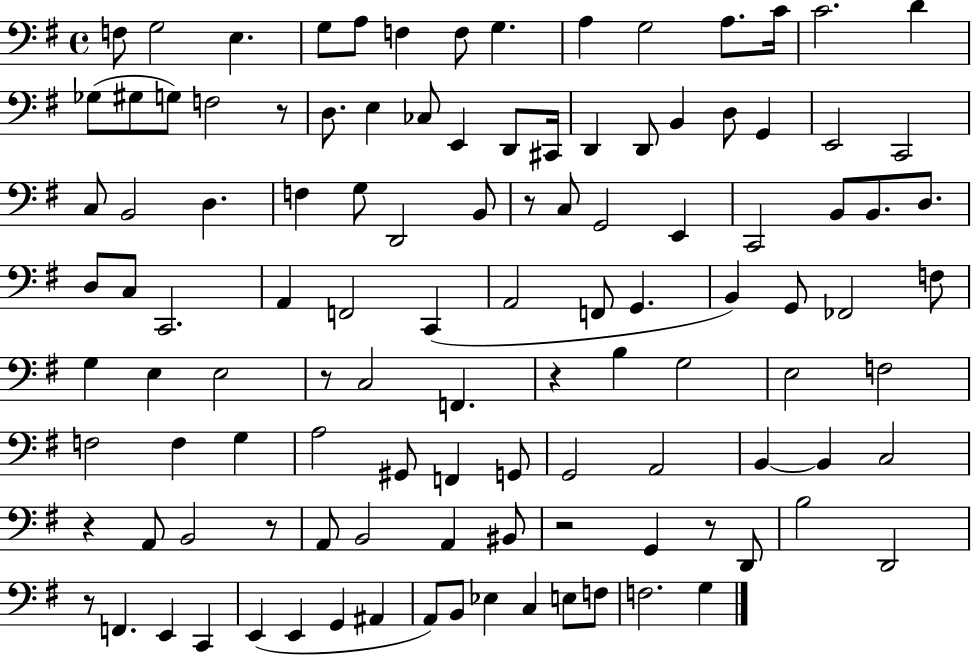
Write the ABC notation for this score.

X:1
T:
M:C
L:1/8
K:G clef=bass
=F, G,4 E,3 | G, A, =F,2 =F, G,3 | A,2 G,4 A,3/2 C/2 | C6 D2 |
(_G, ^G, =G,) =F,4 z | D,3/2 E,2 _C, E,,2 D,, ^C,,/2 | D,,2 D,, B,,2 D, G,,2 | E,,4 C,,4 |
C, B,,4 D,3 | =F,2 G, D,,4 B,, | z C, G,,4 E,,2 | C,,4 B,, B,,3/2 D,3/2 |
D, C, C,,6 | A,,2 =F,,4 (C,,2 | A,,4 =F,, G,,3 | B,,2) G,, _F,,4 =F, |
G,2 E,2 E,4 | z C,4 =F,,3 | z2 B,2 G,4 | E,4 =F,4 |
=F,4 =F,2 G,2 | A,4 ^G,, =F,,2 =G,, | G,,4 A,,4 | B,,2- B,,2 C,4 |
z2 A,, B,,4 z | A,, B,,4 A,,2 ^B,, | z4 G,,2 z D,, | B,4 D,,4 |
z =F,,3 E,,2 C,,2 | (E,,2 E,,2 G,,2 ^A,,2 | A,,) B,, _E,2 C,2 =E, =F, | =F,6 G,2 |]